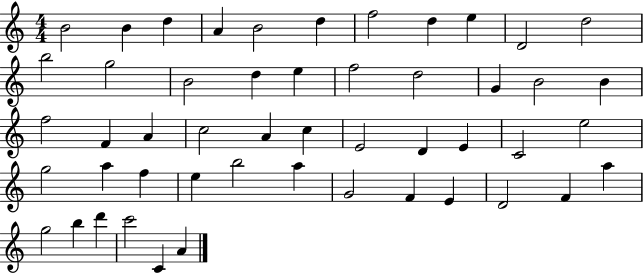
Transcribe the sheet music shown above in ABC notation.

X:1
T:
M:4/4
L:1/8
K:C
B4 B2 d2 | A2 B4 d2 | f4 d2 e2 | D4 d4 |
b4 g4 | B4 d2 e2 | f4 d4 | G2 B4 B2 |
f4 F2 A2 | c4 A2 c2 | E4 D2 E2 | C4 e4 |
g4 a2 f2 | e2 b4 a2 | G4 F2 E2 | D4 F2 a2 |
g4 b2 d'2 | c'4 C2 A2 |]